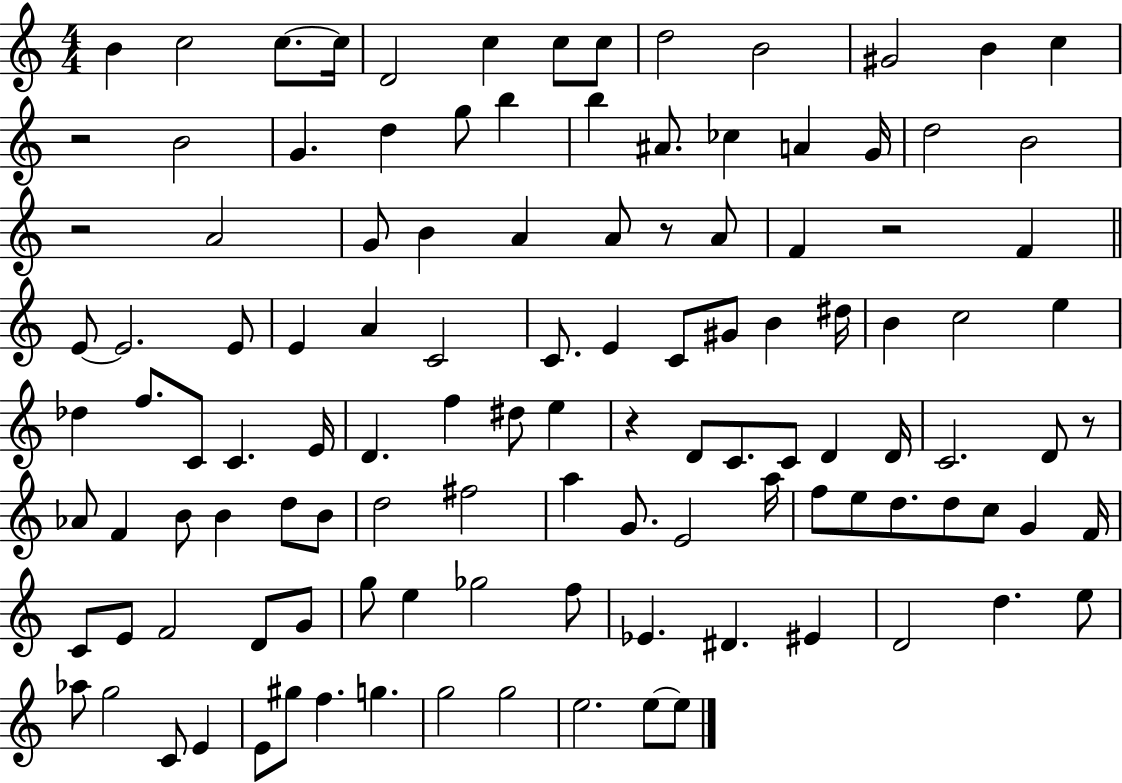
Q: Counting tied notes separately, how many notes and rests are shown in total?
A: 117